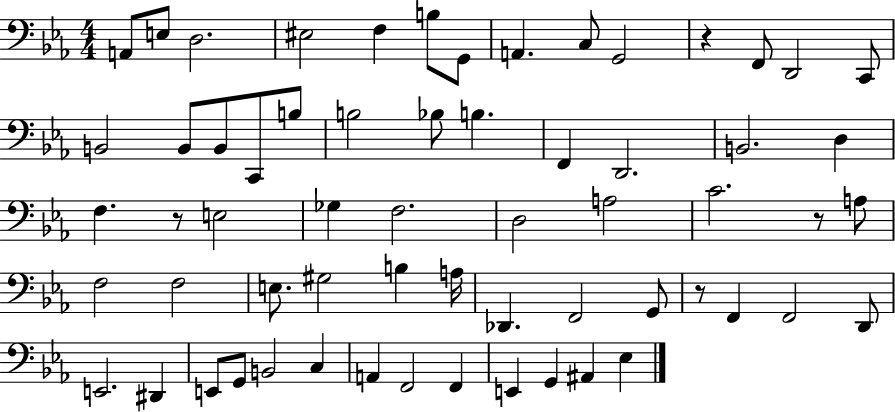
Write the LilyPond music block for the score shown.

{
  \clef bass
  \numericTimeSignature
  \time 4/4
  \key ees \major
  a,8 e8 d2. | eis2 f4 b8 g,8 | a,4. c8 g,2 | r4 f,8 d,2 c,8 | \break b,2 b,8 b,8 c,8 b8 | b2 bes8 b4. | f,4 d,2. | b,2. d4 | \break f4. r8 e2 | ges4 f2. | d2 a2 | c'2. r8 a8 | \break f2 f2 | e8. gis2 b4 a16 | des,4. f,2 g,8 | r8 f,4 f,2 d,8 | \break e,2. dis,4 | e,8 g,8 b,2 c4 | a,4 f,2 f,4 | e,4 g,4 ais,4 ees4 | \break \bar "|."
}